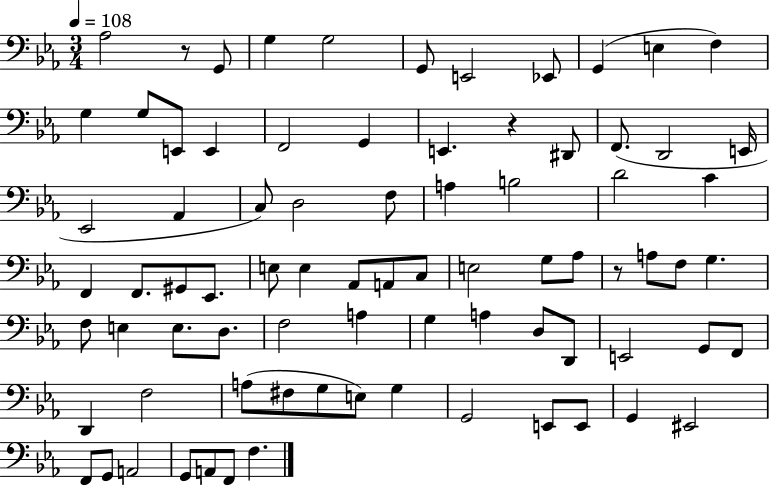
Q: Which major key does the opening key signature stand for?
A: Eb major